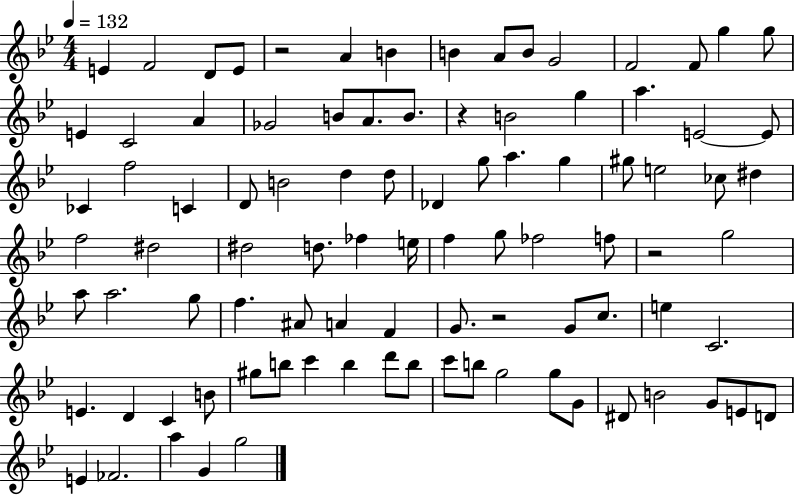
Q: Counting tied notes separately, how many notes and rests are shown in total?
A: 93